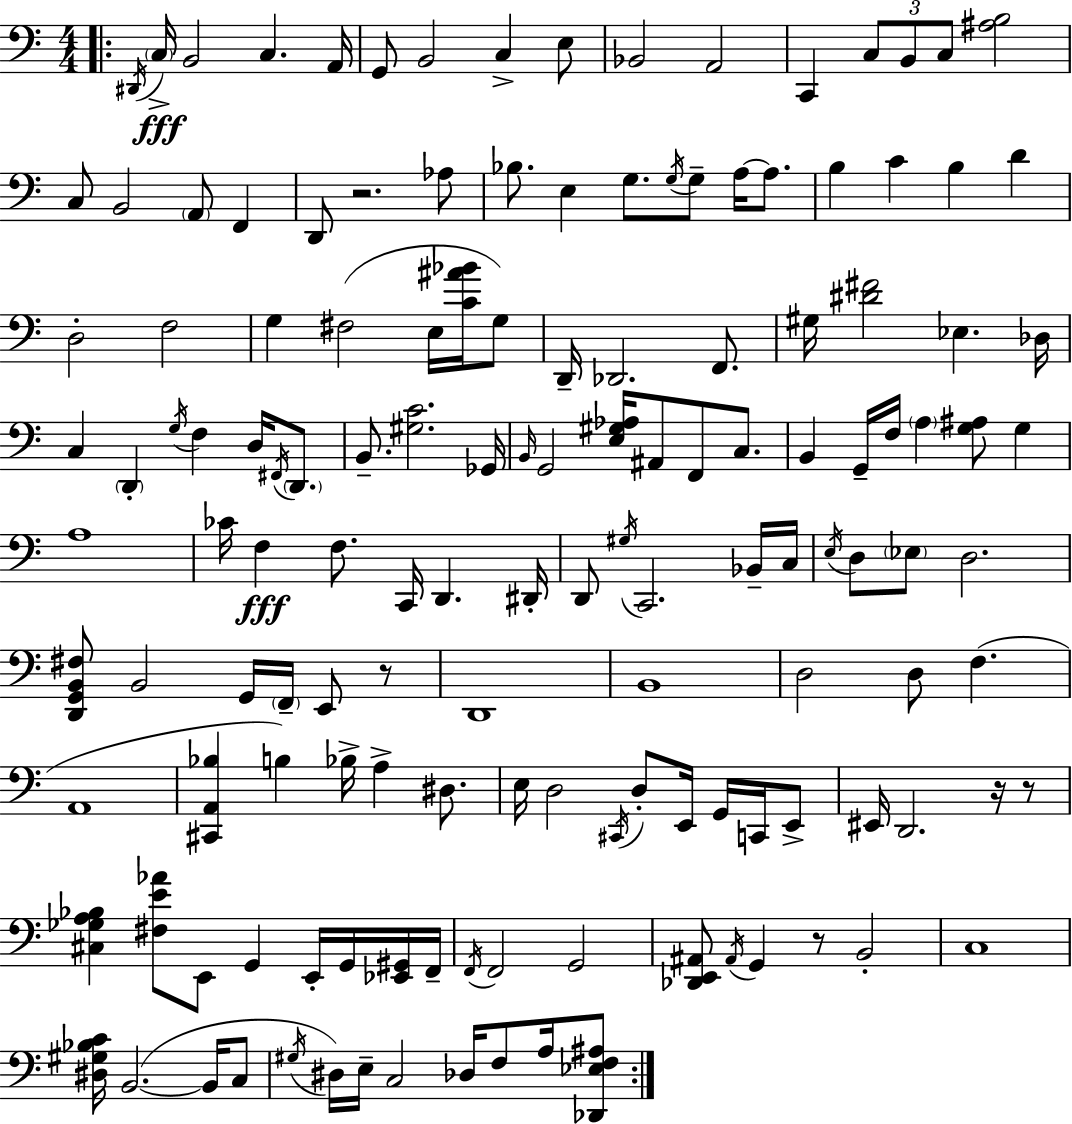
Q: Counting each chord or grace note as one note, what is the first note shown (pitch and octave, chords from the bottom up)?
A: D#2